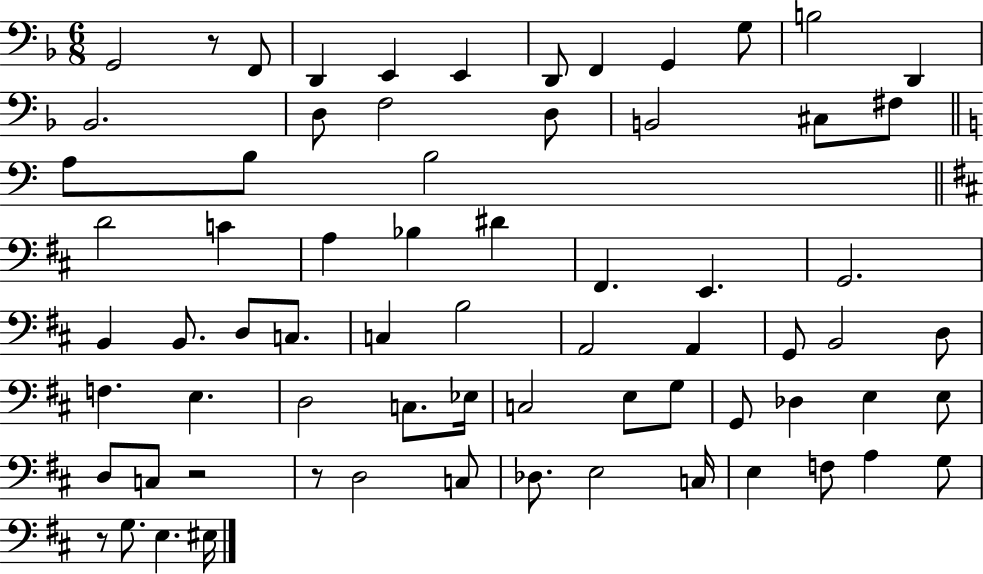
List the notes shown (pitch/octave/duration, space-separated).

G2/h R/e F2/e D2/q E2/q E2/q D2/e F2/q G2/q G3/e B3/h D2/q Bb2/h. D3/e F3/h D3/e B2/h C#3/e F#3/e A3/e B3/e B3/h D4/h C4/q A3/q Bb3/q D#4/q F#2/q. E2/q. G2/h. B2/q B2/e. D3/e C3/e. C3/q B3/h A2/h A2/q G2/e B2/h D3/e F3/q. E3/q. D3/h C3/e. Eb3/s C3/h E3/e G3/e G2/e Db3/q E3/q E3/e D3/e C3/e R/h R/e D3/h C3/e Db3/e. E3/h C3/s E3/q F3/e A3/q G3/e R/e G3/e. E3/q. E#3/s